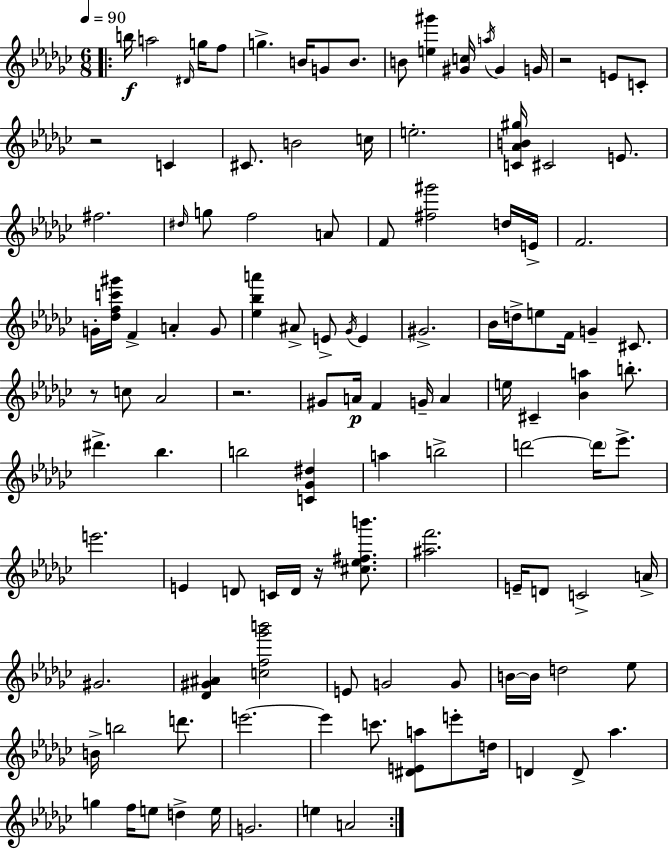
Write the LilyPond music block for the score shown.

{
  \clef treble
  \numericTimeSignature
  \time 6/8
  \key ees \minor
  \tempo 4 = 90
  \repeat volta 2 { \bar ".|:" b''16\f a''2 \grace { dis'16 } g''16 f''8 | g''4.-> b'16 g'8 b'8. | b'8 <e'' gis'''>4 <gis' c''>16 \acciaccatura { a''16 } gis'4 g'16 | r2 e'8 c'8-. | \break r2 c'4 | cis'8. b'2 c''16 | e''2.-. | <c' aes' b' gis''>16 cis'2 e'8. | \break fis''2. | \grace { dis''16 } g''8 f''2 a'8 | f'8 <fis'' gis'''>2 d''16 e'16-> | f'2. | \break g'16-. <des'' f'' c''' gis'''>16 f'4-> a'4-. g'8 | <ees'' bes'' a'''>4 ais'8-> e'8-> \acciaccatura { ges'16 } e'4 | gis'2.-> | bes'16 d''16-> e''8 f'16 g'4-- cis'8. | \break r8 c''8 aes'2 | r2. | gis'8 a'16\p f'4 g'16-- a'4 | e''16 cis'4-- <bes' a''>4 b''8.-. | \break dis'''4.-> bes''4. | b''2 <c' ges' dis''>4 | a''4 b''2-> | d'''2~ \parenthesize d'''16 ees'''8.-> | \break e'''2. | e'4 d'8 c'16 d'16 r16 <cis'' ees'' fis'' b'''>8. | <ais'' f'''>2. | e'16-- d'8 c'2-> a'16-> | \break gis'2. | <des' gis' ais'>4 <c'' f'' ges''' b'''>2 | e'8 g'2 g'8 | b'16~ b'16 d''2 ees''8 | \break b'16-> b''2 d'''8. | e'''2.~ | e'''4 c'''8. <dis' e' a''>8 e'''8-. d''16 | d'4 d'8-> aes''4. | \break g''4 f''16 e''8 d''4-> e''16 | g'2. | e''4 a'2 | }
}